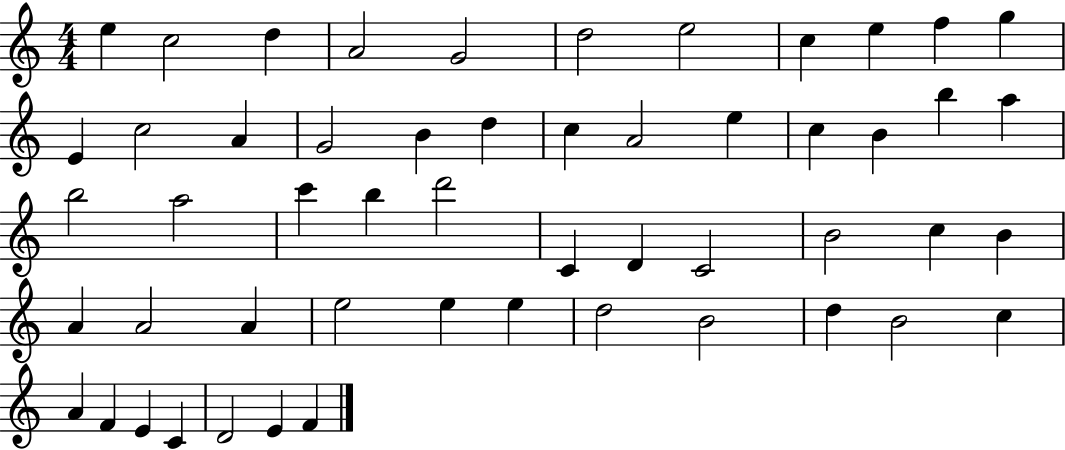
{
  \clef treble
  \numericTimeSignature
  \time 4/4
  \key c \major
  e''4 c''2 d''4 | a'2 g'2 | d''2 e''2 | c''4 e''4 f''4 g''4 | \break e'4 c''2 a'4 | g'2 b'4 d''4 | c''4 a'2 e''4 | c''4 b'4 b''4 a''4 | \break b''2 a''2 | c'''4 b''4 d'''2 | c'4 d'4 c'2 | b'2 c''4 b'4 | \break a'4 a'2 a'4 | e''2 e''4 e''4 | d''2 b'2 | d''4 b'2 c''4 | \break a'4 f'4 e'4 c'4 | d'2 e'4 f'4 | \bar "|."
}